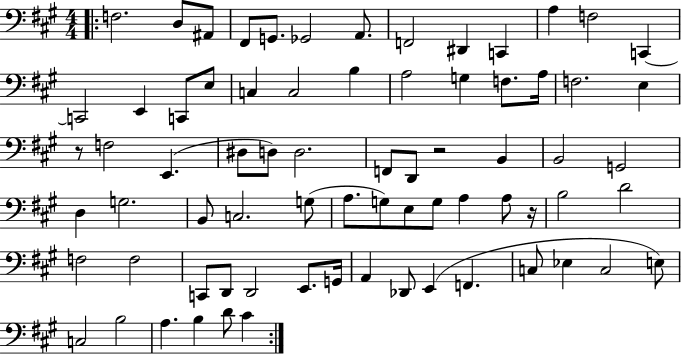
F3/h. D3/e A#2/e F#2/e G2/e. Gb2/h A2/e. F2/h D#2/q C2/q A3/q F3/h C2/q C2/h E2/q C2/e E3/e C3/q C3/h B3/q A3/h G3/q F3/e. A3/s F3/h. E3/q R/e F3/h E2/q. D#3/e D3/e D3/h. F2/e D2/e R/h B2/q B2/h G2/h D3/q G3/h. B2/e C3/h. G3/e A3/e. G3/e E3/e G3/e A3/q A3/e R/s B3/h D4/h F3/h F3/h C2/e D2/e D2/h E2/e. G2/s A2/q Db2/e E2/q F2/q. C3/e Eb3/q C3/h E3/e C3/h B3/h A3/q. B3/q D4/e C#4/q